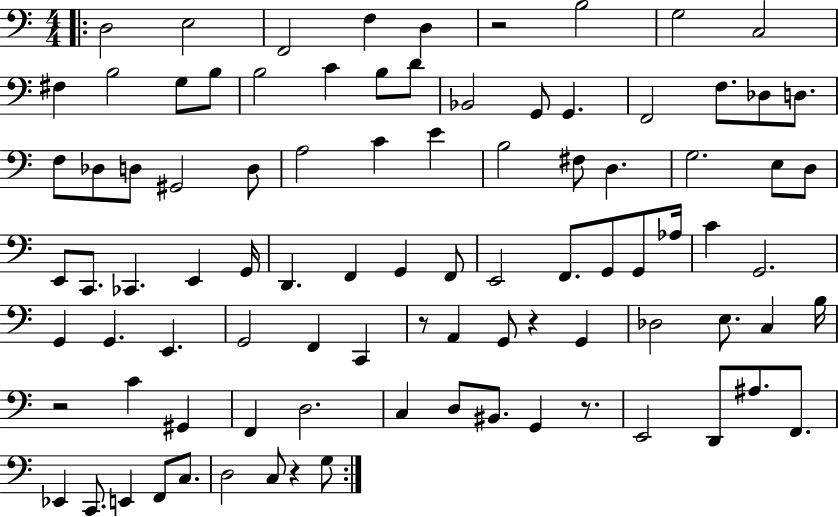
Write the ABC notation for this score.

X:1
T:
M:4/4
L:1/8
K:C clef=bass
|: D,4 E,4 | F,,4 F,2 D,2 | z4 B,4 | G,4 C,4 |
^F,2 B,4 G, B, | B,4 C2 B, D | _B,,4 G,, G,,3 | F,,4 F,3/2 _D, =D,3/2 |
F, _D, =D, ^G,,4 =D, | A,4 C2 E2 | B,4 ^F, D,3 | G,6 E, D, |
E,, C,,3/2 _C,,3 E,,2 G,,/2 | D,,3 F,,2 G,,2 F,, | E,,4 F,,3/2 G,, G,, _A,/2 | C2 G,,6 |
G,,2 G,,3 E,,3 | G,,4 F,,2 C,,2 | z A,,2 G,, z2 G,,2 | _D,4 E,3/2 C,2 B,/2 |
z4 C2 ^G,,2 | F,,2 D,6 | C,2 D, ^B,,3/2 G,,2 z3/2 | E,,4 D,, ^A,3/2 F,,3/2 |
_E,,2 C,,3/2 =E,,2 F,, C,3/2 | D,4 C, z2 G, :|